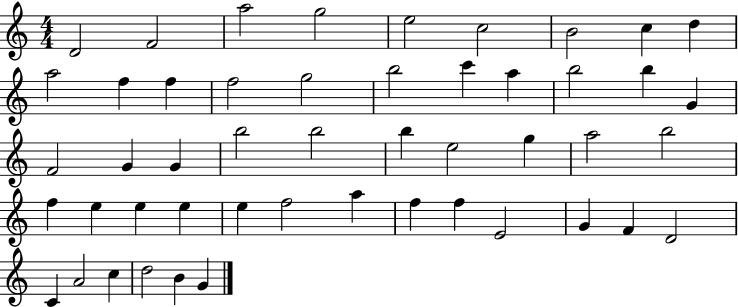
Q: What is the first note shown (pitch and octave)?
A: D4